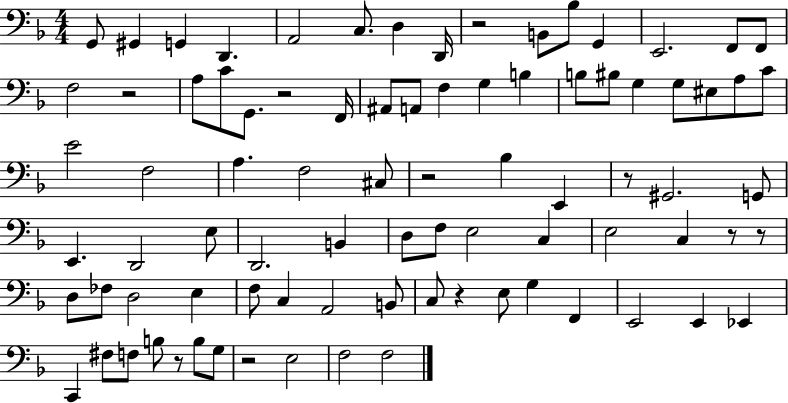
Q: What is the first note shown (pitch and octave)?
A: G2